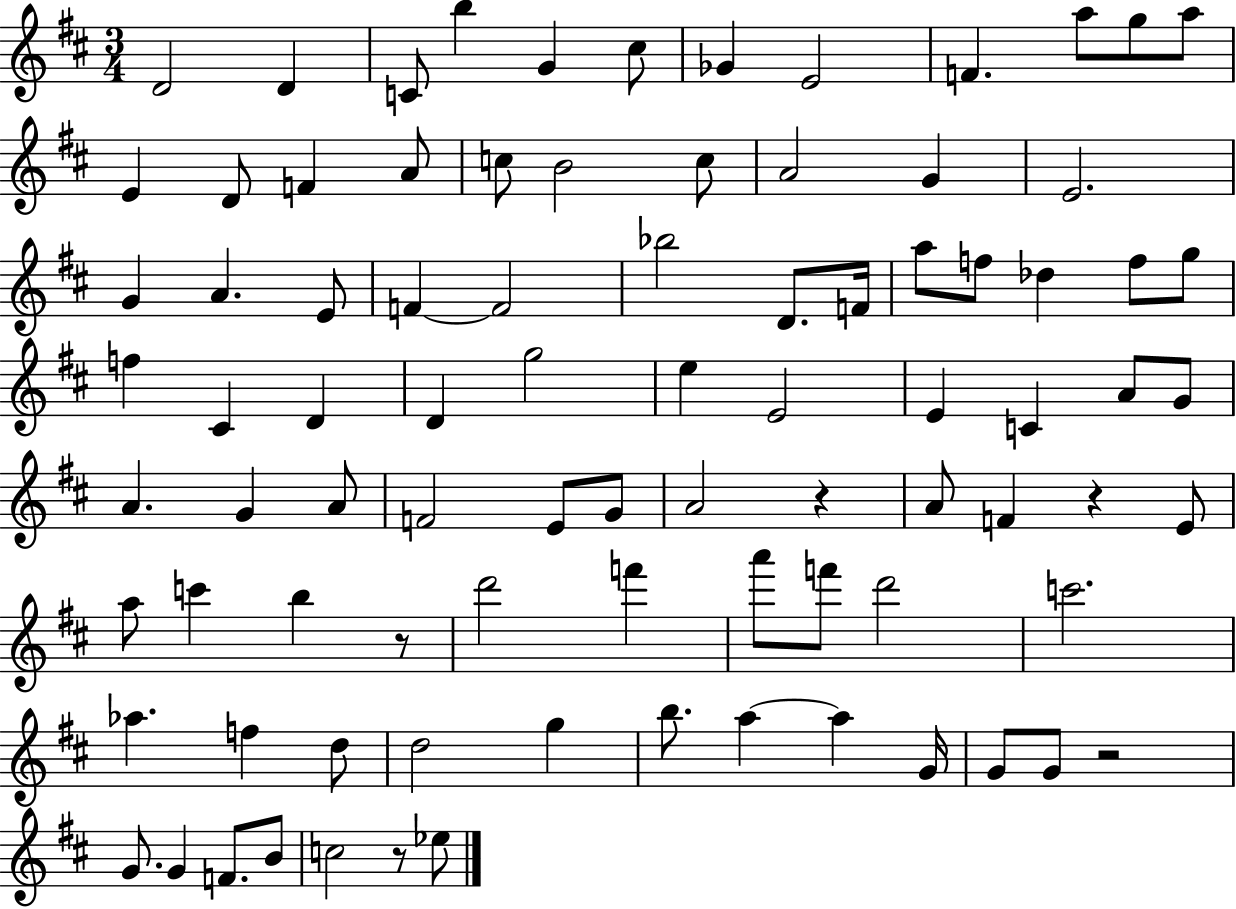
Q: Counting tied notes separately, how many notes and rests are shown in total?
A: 87